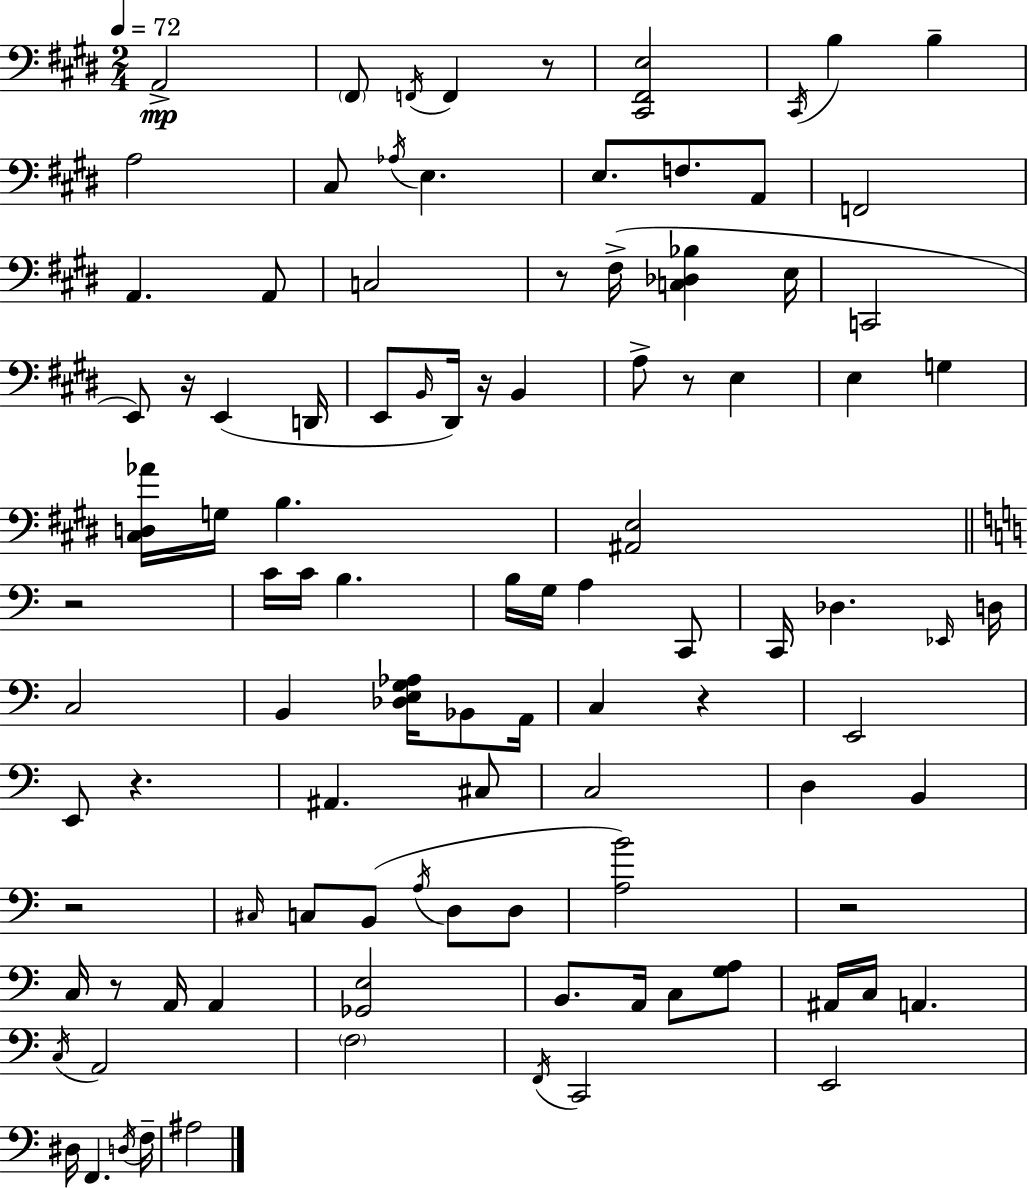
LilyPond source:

{
  \clef bass
  \numericTimeSignature
  \time 2/4
  \key e \major
  \tempo 4 = 72
  a,2->\mp | \parenthesize fis,8 \acciaccatura { f,16 } f,4 r8 | <cis, fis, e>2 | \acciaccatura { cis,16 } b4 b4-- | \break a2 | cis8 \acciaccatura { aes16 } e4. | e8. f8. a,8 | f,2 | \break a,4. a,8 | c2 | r8 fis16->( <c des bes>4 e16 | c,2 | \break e,8) r16 e,4( d,16 | e,8 \grace { b,16 } dis,16) r16 b,4 | a8-> r8 e4 | e4 g4 | \break <cis d aes'>16 g16 b4. | <ais, e>2 | \bar "||" \break \key c \major r2 | c'16 c'16 b4. | b16 g16 a4 c,8 | c,16 des4. \grace { ees,16 } d16 | \break c2 | b,4 <des e g aes>16 bes,8 a,16 | c4 r4 | e,2 | \break e,8 r4. | ais,4. cis8 | c2 | d4 b,4 | \break r2 | \grace { cis16 } c8 b,8( \acciaccatura { a16 } d8 d8 | <a b'>2) | r2 | \break c16 r8 a,16 a,4 | <ges, e>2 | b,8. a,16 c8 <g a>8 | ais,16 c16 a,4. | \break \acciaccatura { c16 } a,2 | \parenthesize f2 | \acciaccatura { f,16 } c,2 | e,2 | \break dis16 f,4. \acciaccatura { d16 } f16-- | ais2 | \bar "|."
}